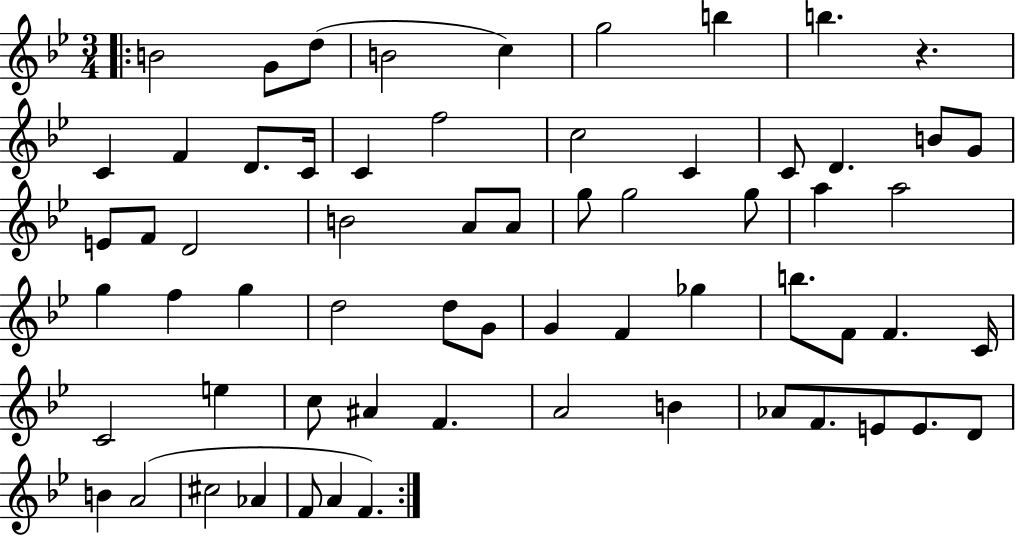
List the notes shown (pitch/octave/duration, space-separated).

B4/h G4/e D5/e B4/h C5/q G5/h B5/q B5/q. R/q. C4/q F4/q D4/e. C4/s C4/q F5/h C5/h C4/q C4/e D4/q. B4/e G4/e E4/e F4/e D4/h B4/h A4/e A4/e G5/e G5/h G5/e A5/q A5/h G5/q F5/q G5/q D5/h D5/e G4/e G4/q F4/q Gb5/q B5/e. F4/e F4/q. C4/s C4/h E5/q C5/e A#4/q F4/q. A4/h B4/q Ab4/e F4/e. E4/e E4/e. D4/e B4/q A4/h C#5/h Ab4/q F4/e A4/q F4/q.